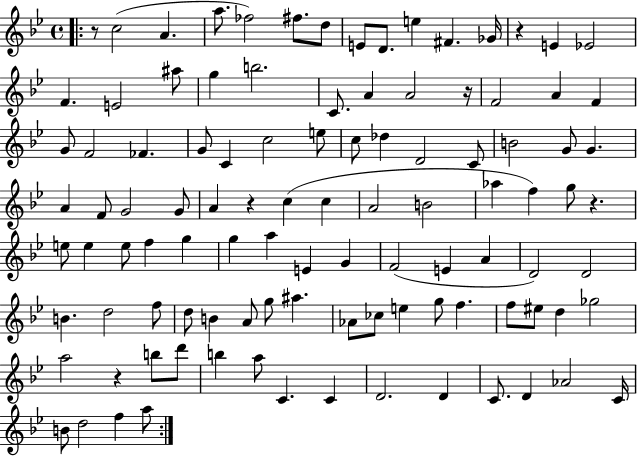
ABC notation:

X:1
T:
M:C
L:1/8
K:Bb
|: z (c4 A3 | a3/2 _f4) ^f3/2 d | =E D3/2 =e2 ^F3 _G/2 | z2 =E2 _E4 |
F3 =E4 ^a | g2 =b6 | C3/2 A2 A4 z/2 | F4 A2 F2 |
G F4 _F3 | G C2 c4 =e | c _d2 =D4 C | =B4 G G3 |
A2 F G4 G | A2 z2 (c2 c2 | A4 =B4 | _a2 f2) g z3 |
=e =e2 =e f2 g2 | g2 a2 =E2 G2 | (F4 =E2 A2 | D4) D4 |
=B3 d4 f | d =B2 A g ^a3 | _A _c =e2 g f3 | f ^e d2 _g4 |
a4 z2 =b d' | =b2 a C3 C2 | D6 D2 | C3/2 D2 _A4 C/2 |
=B d4 f2 a :|